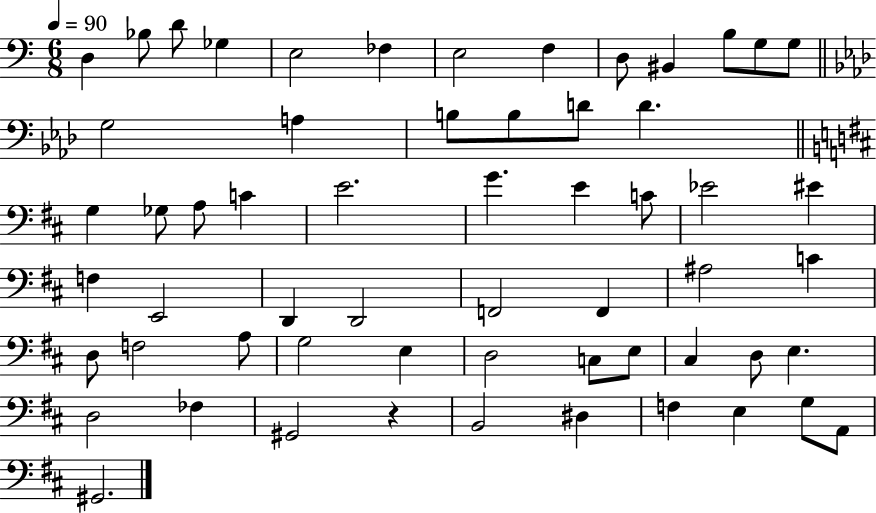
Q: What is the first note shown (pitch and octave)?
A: D3